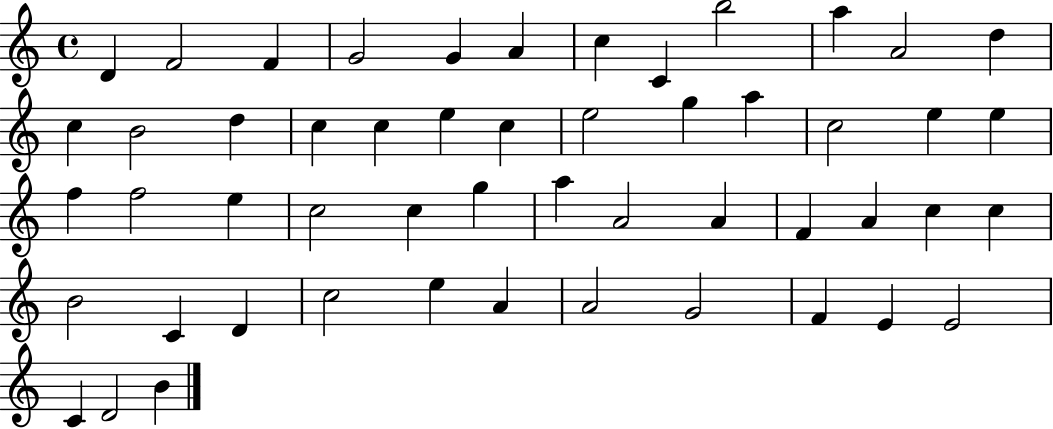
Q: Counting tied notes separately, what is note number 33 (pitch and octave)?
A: A4